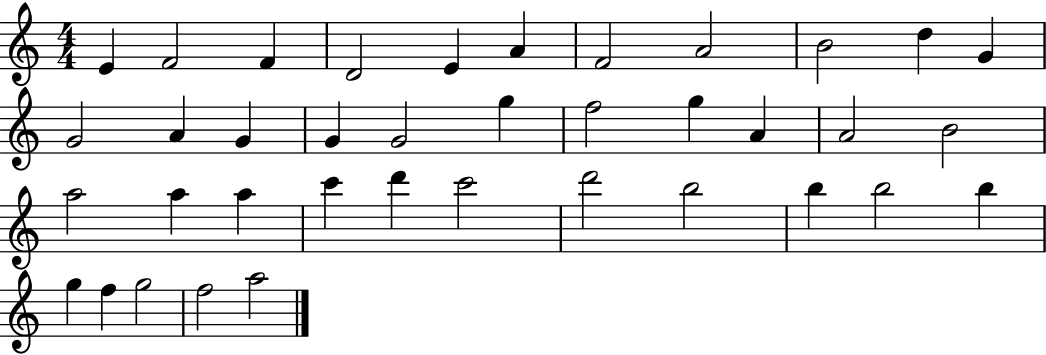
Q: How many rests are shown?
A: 0